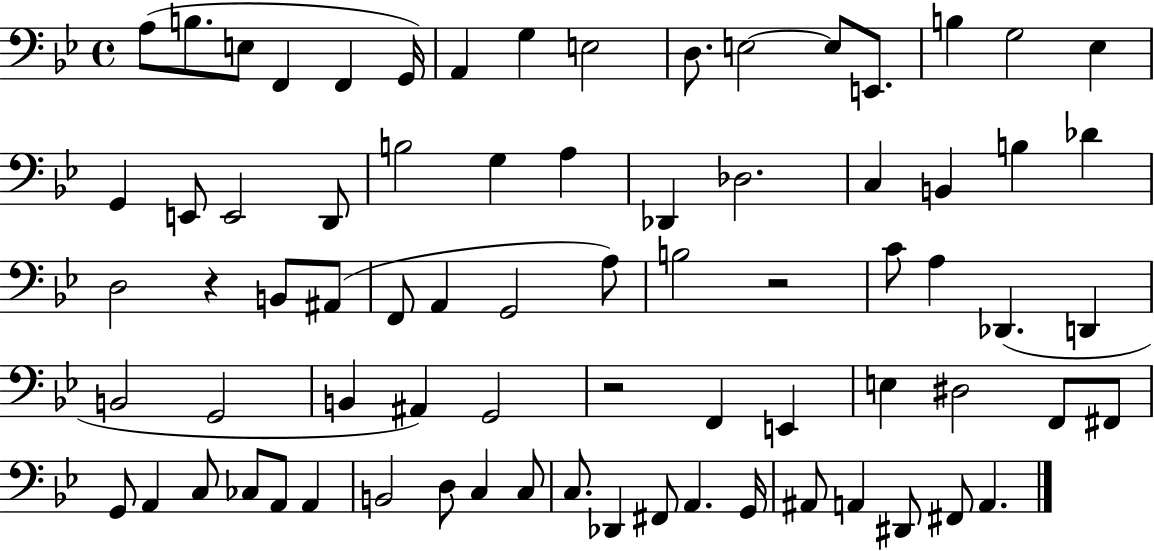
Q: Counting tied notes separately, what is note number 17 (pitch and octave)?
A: G2